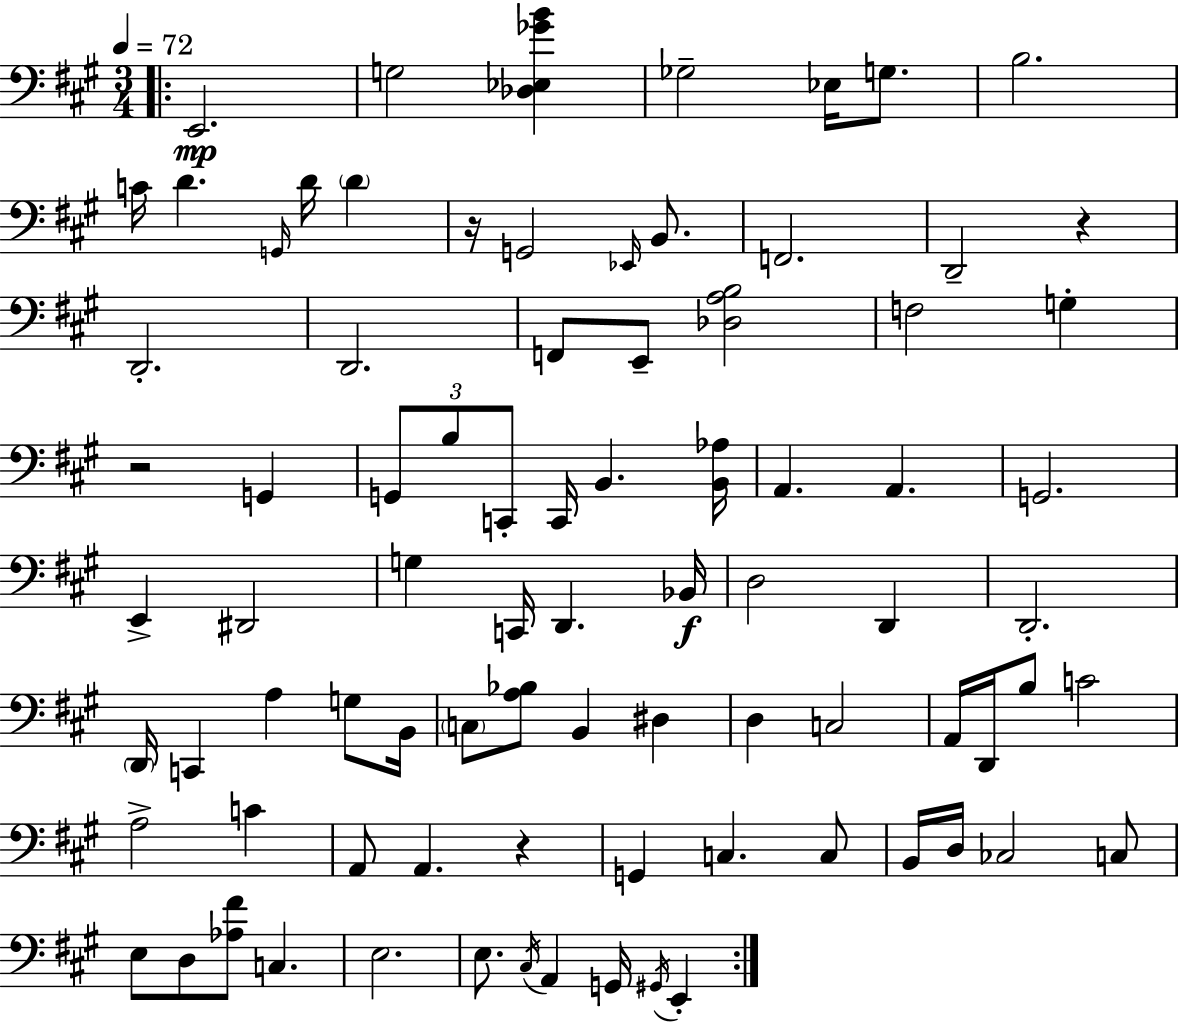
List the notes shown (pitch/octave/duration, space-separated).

E2/h. G3/h [Db3,Eb3,Gb4,B4]/q Gb3/h Eb3/s G3/e. B3/h. C4/s D4/q. {G2/s} D4/s D4/q R/s G2/h {Eb2/s} B2/e. F2/h. D2/h R/q D2/h. D2/h. F2/e E2/e [Db3,A3,B3]/h F3/h G3/q R/h G2/q 3(G2/e B3/e C2/e) C2/s B2/q. [B2,Ab3]/s A2/q. A2/q. G2/h. E2/q D#2/h G3/q C2/s D2/q. Bb2/s D3/h D2/q D2/h. D2/s C2/q A3/q G3/e B2/s C3/e [A3,Bb3]/e B2/q D#3/q D3/q C3/h A2/s D2/s B3/e C4/h A3/h C4/q A2/e A2/q. R/q G2/q C3/q. C3/e B2/s D3/s Cb3/h C3/e E3/e D3/e [Ab3,F#4]/e C3/q. E3/h. E3/e. {C#3/s} A2/q G2/s {G#2/s} E2/q